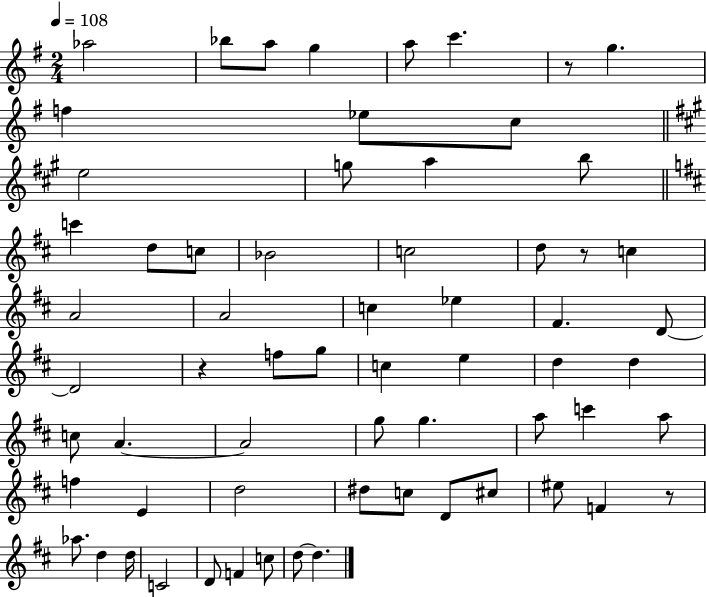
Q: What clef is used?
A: treble